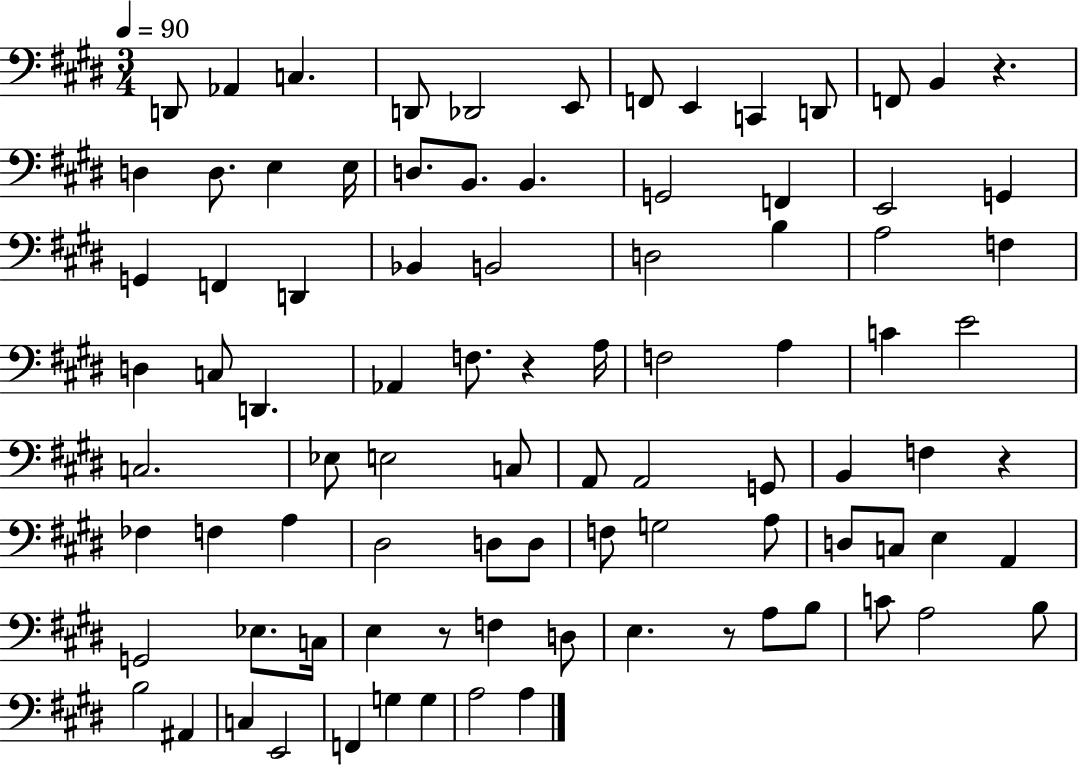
{
  \clef bass
  \numericTimeSignature
  \time 3/4
  \key e \major
  \tempo 4 = 90
  d,8 aes,4 c4. | d,8 des,2 e,8 | f,8 e,4 c,4 d,8 | f,8 b,4 r4. | \break d4 d8. e4 e16 | d8. b,8. b,4. | g,2 f,4 | e,2 g,4 | \break g,4 f,4 d,4 | bes,4 b,2 | d2 b4 | a2 f4 | \break d4 c8 d,4. | aes,4 f8. r4 a16 | f2 a4 | c'4 e'2 | \break c2. | ees8 e2 c8 | a,8 a,2 g,8 | b,4 f4 r4 | \break fes4 f4 a4 | dis2 d8 d8 | f8 g2 a8 | d8 c8 e4 a,4 | \break g,2 ees8. c16 | e4 r8 f4 d8 | e4. r8 a8 b8 | c'8 a2 b8 | \break b2 ais,4 | c4 e,2 | f,4 g4 g4 | a2 a4 | \break \bar "|."
}